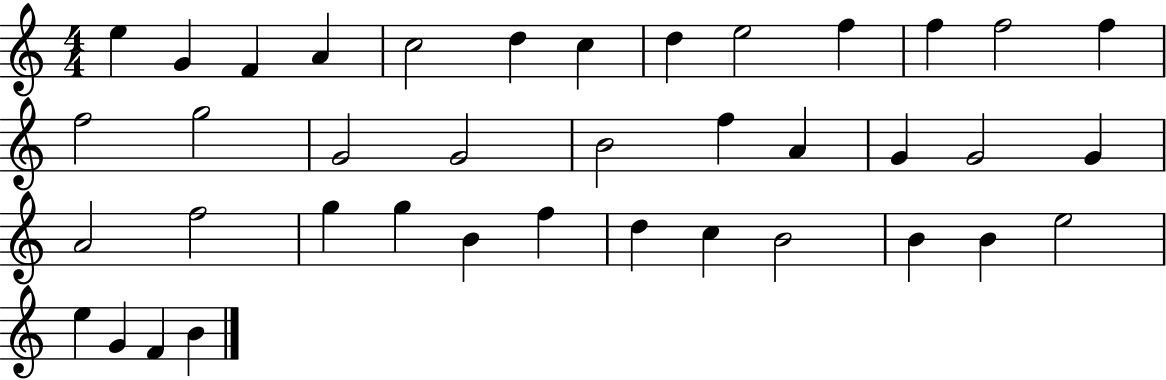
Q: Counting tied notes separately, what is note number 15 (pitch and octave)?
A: G5